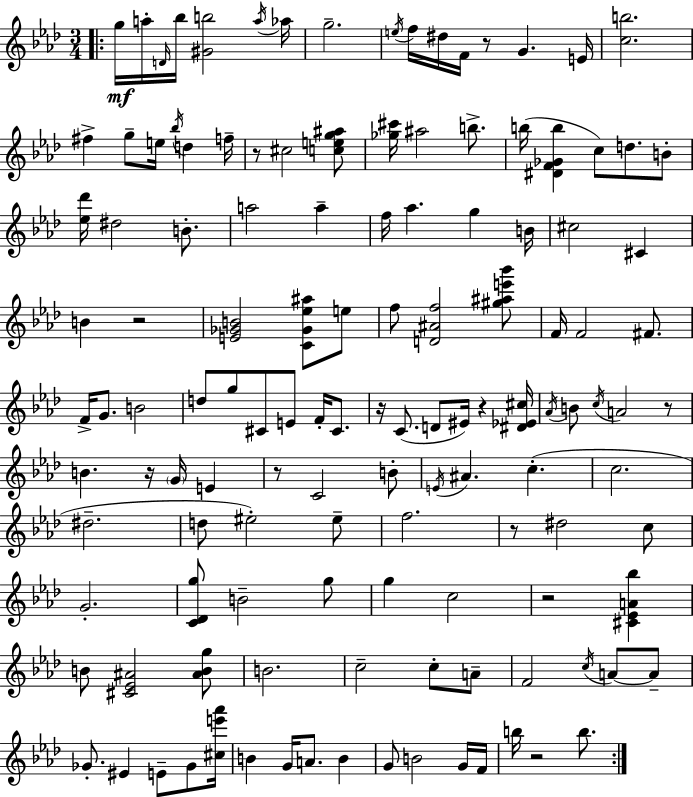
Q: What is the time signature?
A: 3/4